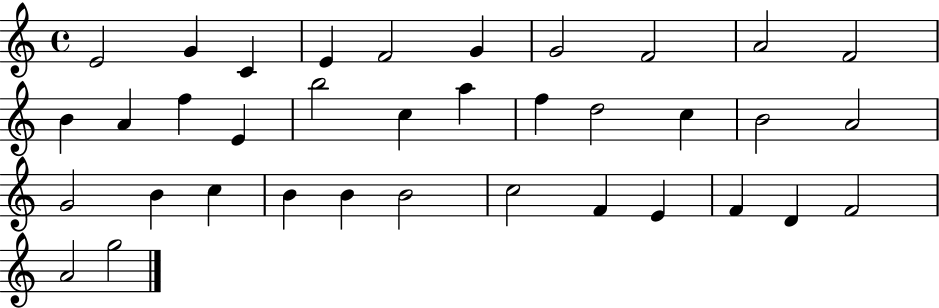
E4/h G4/q C4/q E4/q F4/h G4/q G4/h F4/h A4/h F4/h B4/q A4/q F5/q E4/q B5/h C5/q A5/q F5/q D5/h C5/q B4/h A4/h G4/h B4/q C5/q B4/q B4/q B4/h C5/h F4/q E4/q F4/q D4/q F4/h A4/h G5/h